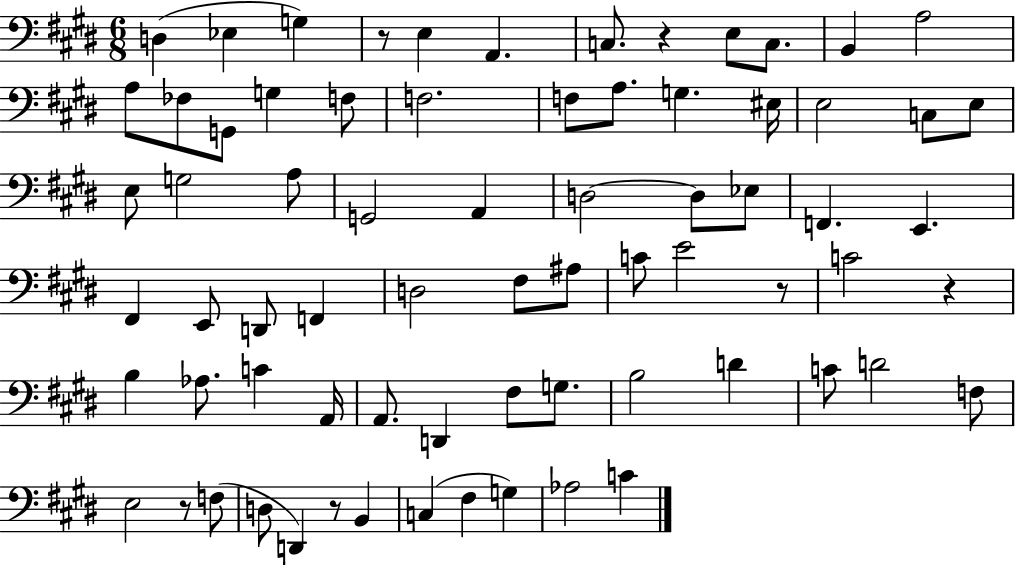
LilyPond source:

{
  \clef bass
  \numericTimeSignature
  \time 6/8
  \key e \major
  d4( ees4 g4) | r8 e4 a,4. | c8. r4 e8 c8. | b,4 a2 | \break a8 fes8 g,8 g4 f8 | f2. | f8 a8. g4. eis16 | e2 c8 e8 | \break e8 g2 a8 | g,2 a,4 | d2~ d8 ees8 | f,4. e,4. | \break fis,4 e,8 d,8 f,4 | d2 fis8 ais8 | c'8 e'2 r8 | c'2 r4 | \break b4 aes8. c'4 a,16 | a,8. d,4 fis8 g8. | b2 d'4 | c'8 d'2 f8 | \break e2 r8 f8( | d8 d,4) r8 b,4 | c4( fis4 g4) | aes2 c'4 | \break \bar "|."
}